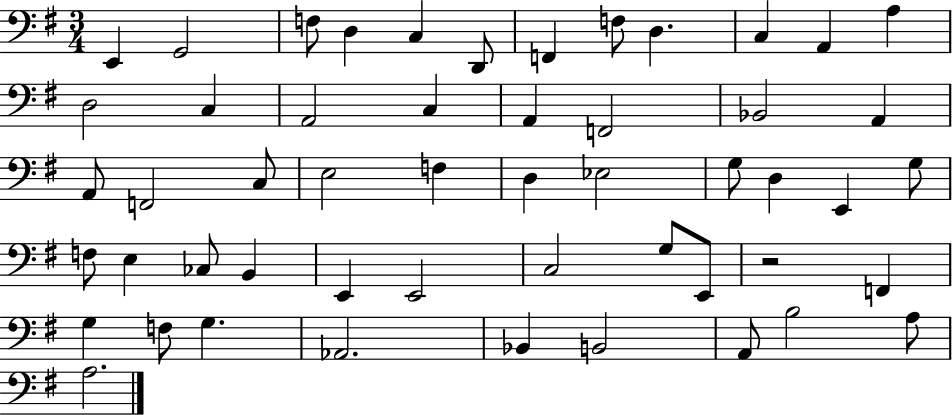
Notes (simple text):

E2/q G2/h F3/e D3/q C3/q D2/e F2/q F3/e D3/q. C3/q A2/q A3/q D3/h C3/q A2/h C3/q A2/q F2/h Bb2/h A2/q A2/e F2/h C3/e E3/h F3/q D3/q Eb3/h G3/e D3/q E2/q G3/e F3/e E3/q Cb3/e B2/q E2/q E2/h C3/h G3/e E2/e R/h F2/q G3/q F3/e G3/q. Ab2/h. Bb2/q B2/h A2/e B3/h A3/e A3/h.